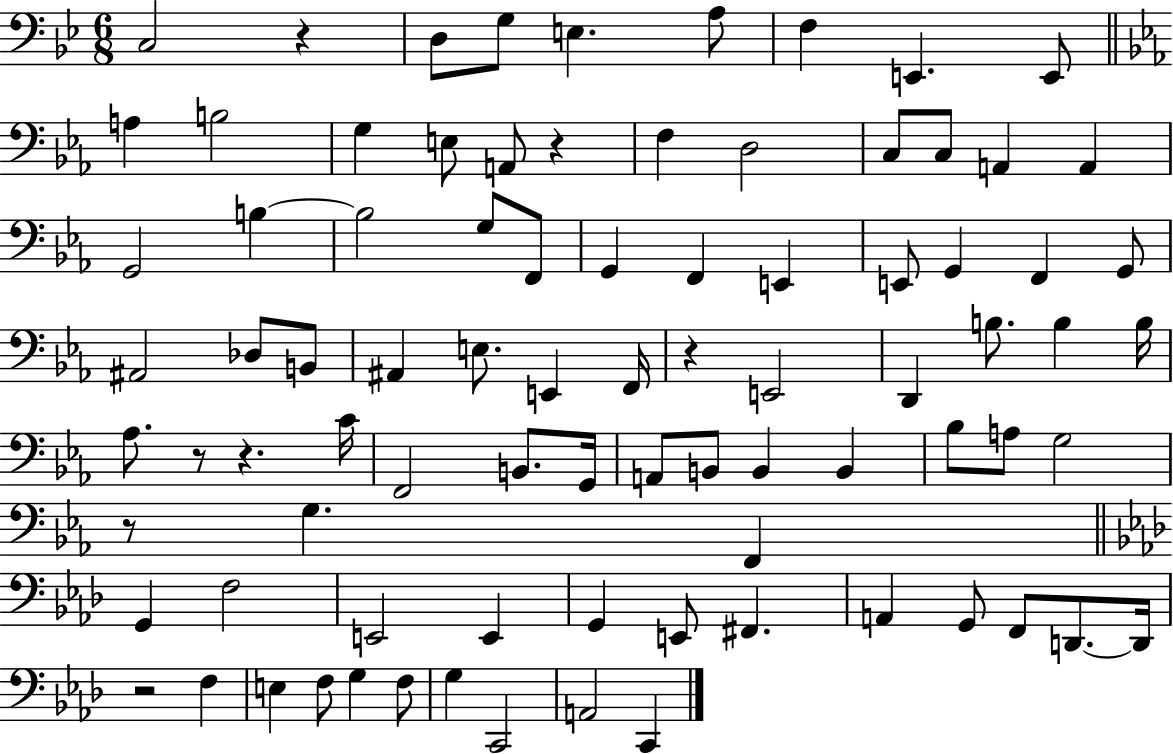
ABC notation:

X:1
T:
M:6/8
L:1/8
K:Bb clef=bass
C,4 z2 | D, G, =E,3 A, | F,2 =E,,3 =E,, ||
K:Cm clef=bass
=A,2 =B,4 | G,2 =E, =A,, z2 | F,2 D,4 | C, C, =A,,2 =A,,2 |
G,,4 =B,2- | =B,4 G, F,, | G,,2 F,,2 =E,,2 | =E,, G,,2 F,,2 G,, |
^A,,4 _D, =B,, | ^A,,2 =E,3/2 =E,,2 F,,/2 | z2 =E,,4 | D,,2 =B,3/2 =B,2 =B,/2 |
A,3/2 z z3 C/2 | F,,4 =B,,3/2 G,,/2 | =A,, =B,, =B,,2 =B,,2 | B, =A, G,4 |
z G,3 F,,2 ||
K:Ab clef=bass
G,,2 F,4 | =E,,4 =E,,2 | G,,2 =E,, ^F,,3 | =A,,2 G,, F,, =D,,3/2- =D,,/2 |
z4 F,2 | =E,2 F, G,2 F, | G,2 C,,4 | =A,,4 C,,2 |]